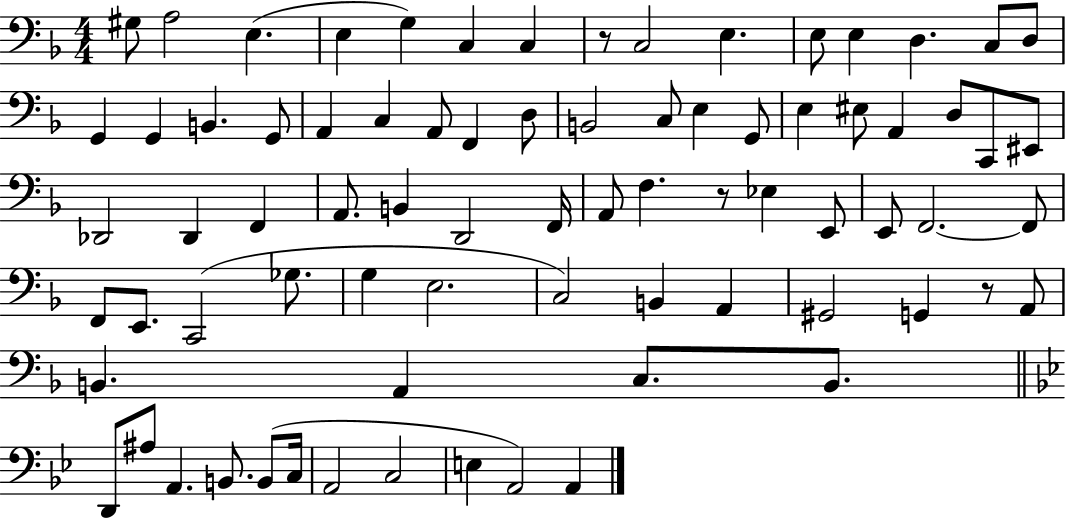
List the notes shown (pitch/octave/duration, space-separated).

G#3/e A3/h E3/q. E3/q G3/q C3/q C3/q R/e C3/h E3/q. E3/e E3/q D3/q. C3/e D3/e G2/q G2/q B2/q. G2/e A2/q C3/q A2/e F2/q D3/e B2/h C3/e E3/q G2/e E3/q E#3/e A2/q D3/e C2/e E#2/e Db2/h Db2/q F2/q A2/e. B2/q D2/h F2/s A2/e F3/q. R/e Eb3/q E2/e E2/e F2/h. F2/e F2/e E2/e. C2/h Gb3/e. G3/q E3/h. C3/h B2/q A2/q G#2/h G2/q R/e A2/e B2/q. A2/q C3/e. B2/e. D2/e A#3/e A2/q. B2/e. B2/e C3/s A2/h C3/h E3/q A2/h A2/q